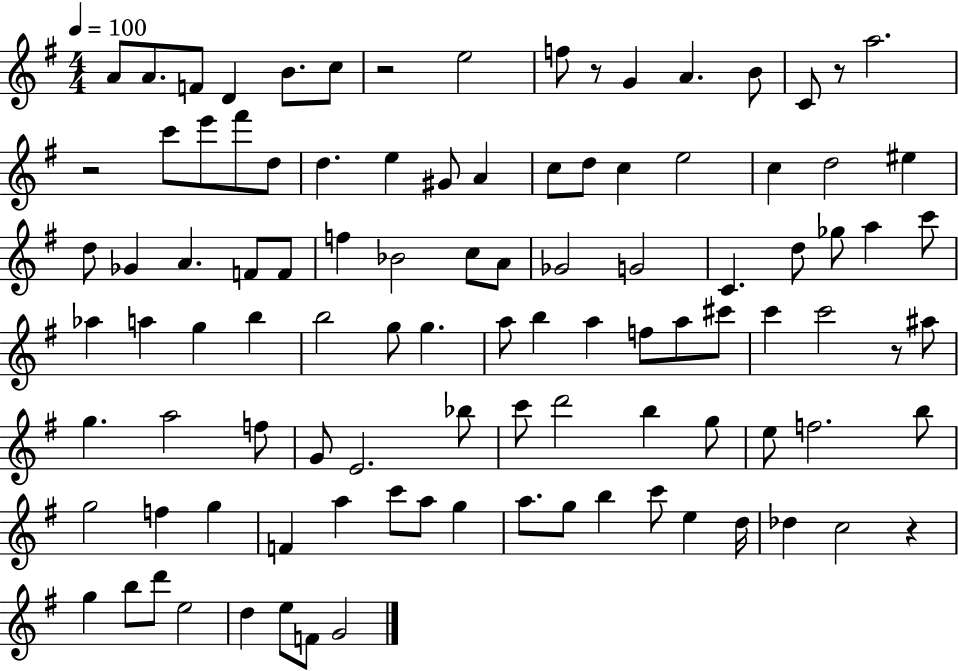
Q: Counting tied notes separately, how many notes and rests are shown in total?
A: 103